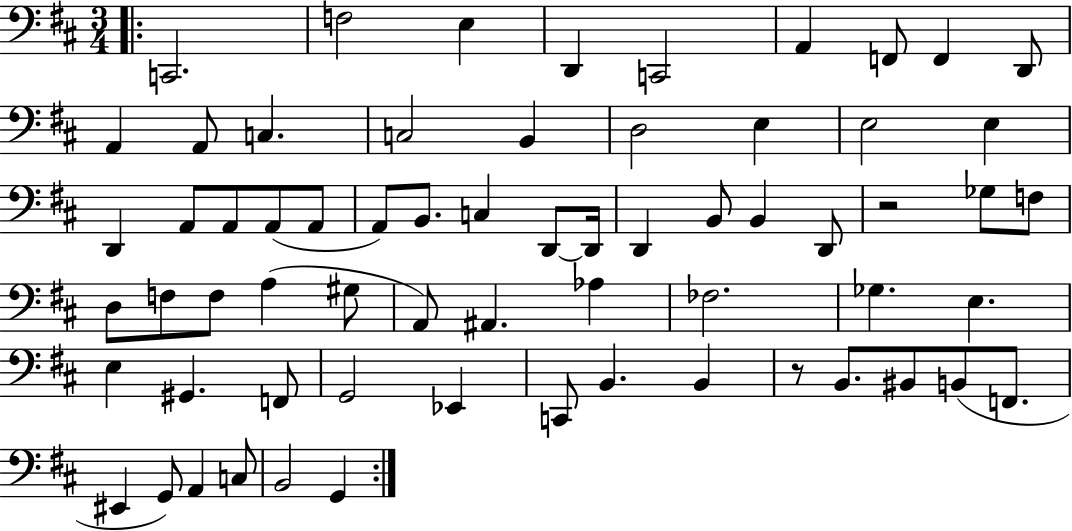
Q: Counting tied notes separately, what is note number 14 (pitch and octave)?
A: B2